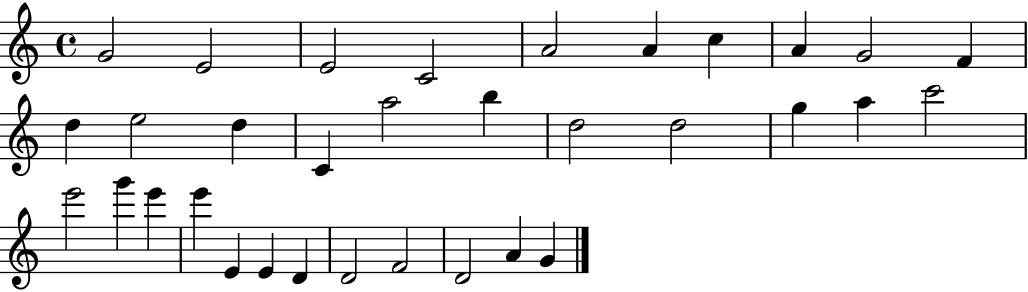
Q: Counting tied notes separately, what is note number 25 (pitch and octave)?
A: E6